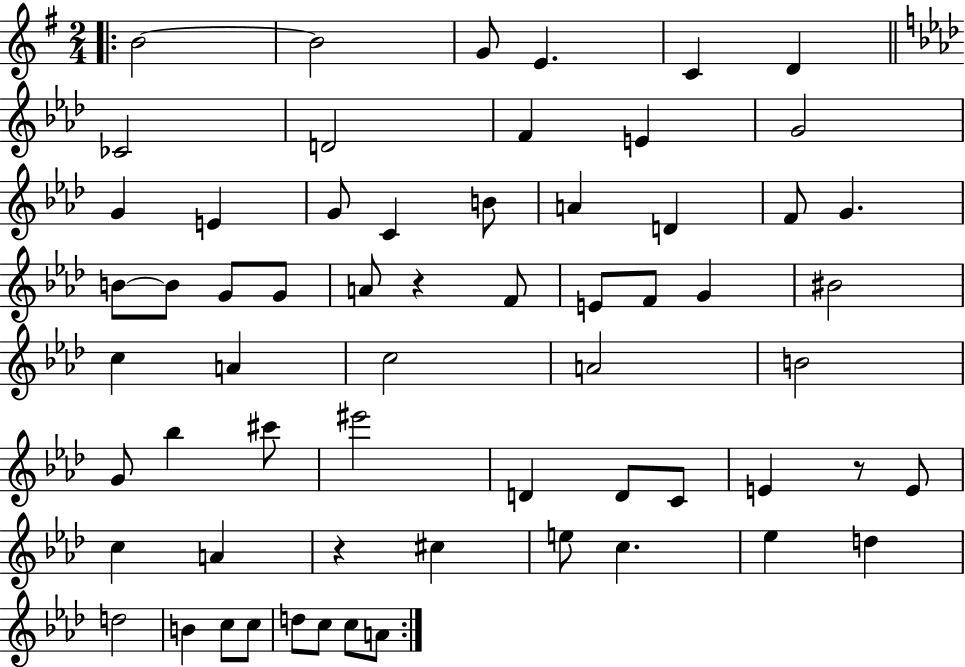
B4/h B4/h G4/e E4/q. C4/q D4/q Cb4/h D4/h F4/q E4/q G4/h G4/q E4/q G4/e C4/q B4/e A4/q D4/q F4/e G4/q. B4/e B4/e G4/e G4/e A4/e R/q F4/e E4/e F4/e G4/q B#4/h C5/q A4/q C5/h A4/h B4/h G4/e Bb5/q C#6/e E#6/h D4/q D4/e C4/e E4/q R/e E4/e C5/q A4/q R/q C#5/q E5/e C5/q. Eb5/q D5/q D5/h B4/q C5/e C5/e D5/e C5/e C5/e A4/e